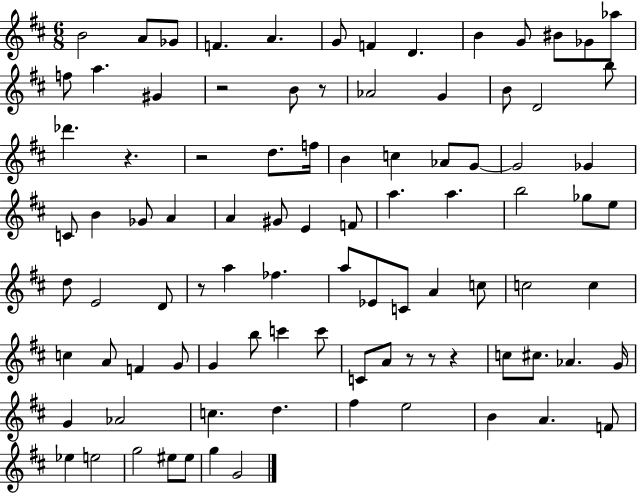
{
  \clef treble
  \numericTimeSignature
  \time 6/8
  \key d \major
  b'2 a'8 ges'8 | f'4. a'4. | g'8 f'4 d'4. | b'4 g'8 bis'8 ges'8 aes''8 | \break f''8 a''4. gis'4 | r2 b'8 r8 | aes'2 g'4 | b'8 d'2 b''8 | \break des'''4. r4. | r2 d''8. f''16 | b'4 c''4 aes'8 g'8~ | g'2 ges'4 | \break c'8 b'4 ges'8 a'4 | a'4 gis'8 e'4 f'8 | a''4. a''4. | b''2 ges''8 e''8 | \break d''8 e'2 d'8 | r8 a''4 fes''4. | a''8 ees'8 c'8 a'4 c''8 | c''2 c''4 | \break c''4 a'8 f'4 g'8 | g'4 b''8 c'''4 c'''8 | c'8 a'8 r8 r8 r4 | c''8 cis''8. aes'4. g'16 | \break g'4 aes'2 | c''4. d''4. | fis''4 e''2 | b'4 a'4. f'8 | \break ees''4 e''2 | g''2 eis''8 eis''8 | g''4 g'2 | \bar "|."
}